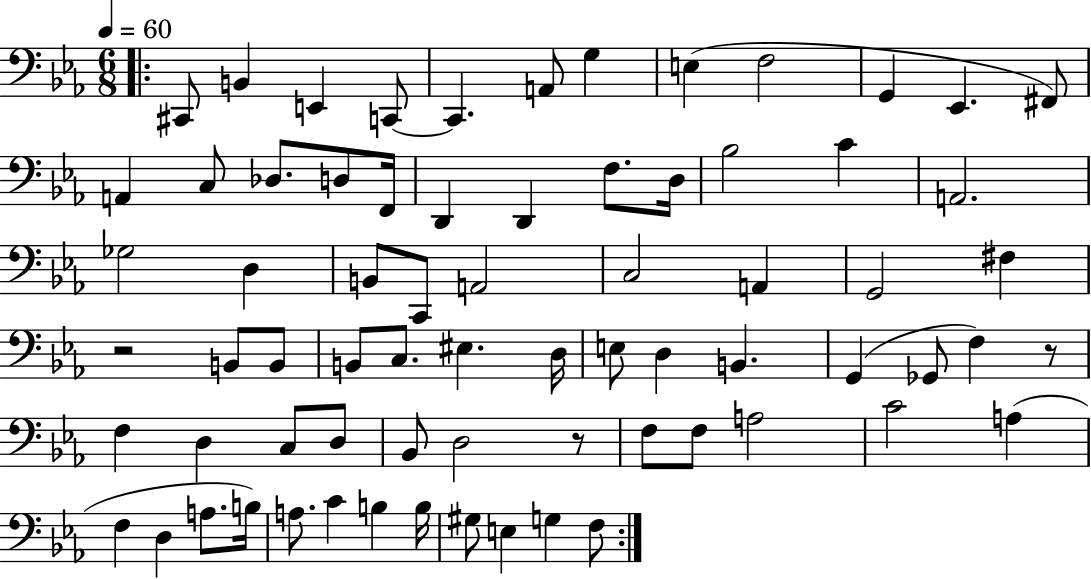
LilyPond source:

{
  \clef bass
  \numericTimeSignature
  \time 6/8
  \key ees \major
  \tempo 4 = 60
  \repeat volta 2 { \bar ".|:" cis,8 b,4 e,4 c,8~ | c,4. a,8 g4 | e4( f2 | g,4 ees,4. fis,8) | \break a,4 c8 des8. d8 f,16 | d,4 d,4 f8. d16 | bes2 c'4 | a,2. | \break ges2 d4 | b,8 c,8 a,2 | c2 a,4 | g,2 fis4 | \break r2 b,8 b,8 | b,8 c8. eis4. d16 | e8 d4 b,4. | g,4( ges,8 f4) r8 | \break f4 d4 c8 d8 | bes,8 d2 r8 | f8 f8 a2 | c'2 a4( | \break f4 d4 a8. b16) | a8. c'4 b4 b16 | gis8 e4 g4 f8 | }
}